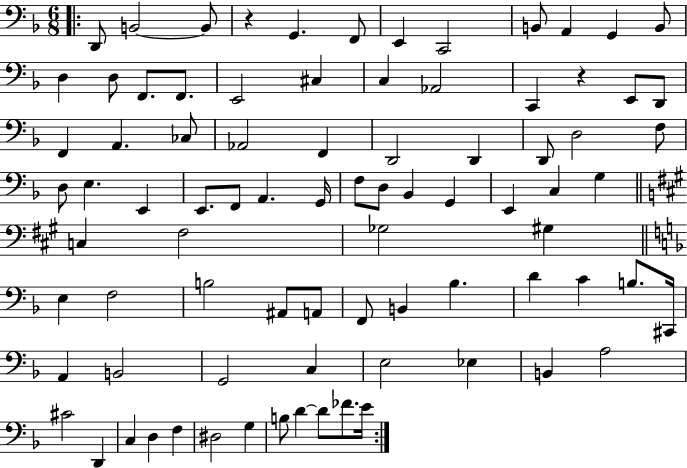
{
  \clef bass
  \numericTimeSignature
  \time 6/8
  \key f \major
  \repeat volta 2 { \bar ".|:" d,8 b,2~ b,8 | r4 g,4. f,8 | e,4 c,2 | b,8 a,4 g,4 b,8 | \break d4 d8 f,8. f,8. | e,2 cis4 | c4 aes,2 | c,4 r4 e,8 d,8 | \break f,4 a,4. ces8 | aes,2 f,4 | d,2 d,4 | d,8 d2 f8 | \break d8 e4. e,4 | e,8. f,8 a,4. g,16 | f8 d8 bes,4 g,4 | e,4 c4 g4 | \break \bar "||" \break \key a \major c4 fis2 | ges2 gis4 | \bar "||" \break \key f \major e4 f2 | b2 ais,8 a,8 | f,8 b,4 bes4. | d'4 c'4 b8. cis,16 | \break a,4 b,2 | g,2 c4 | e2 ees4 | b,4 a2 | \break cis'2 d,4 | c4 d4 f4 | dis2 g4 | b8 d'4~ d'8 fes'8. e'16 | \break }
}